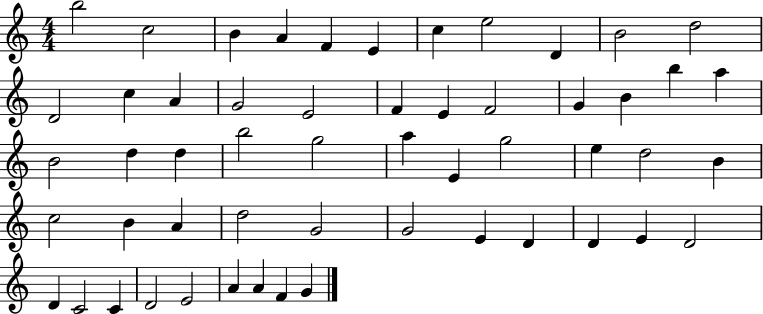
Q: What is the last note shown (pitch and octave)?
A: G4